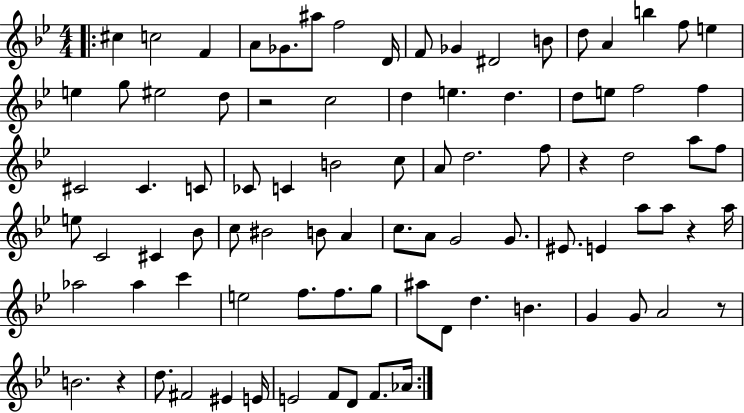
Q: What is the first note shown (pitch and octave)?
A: C#5